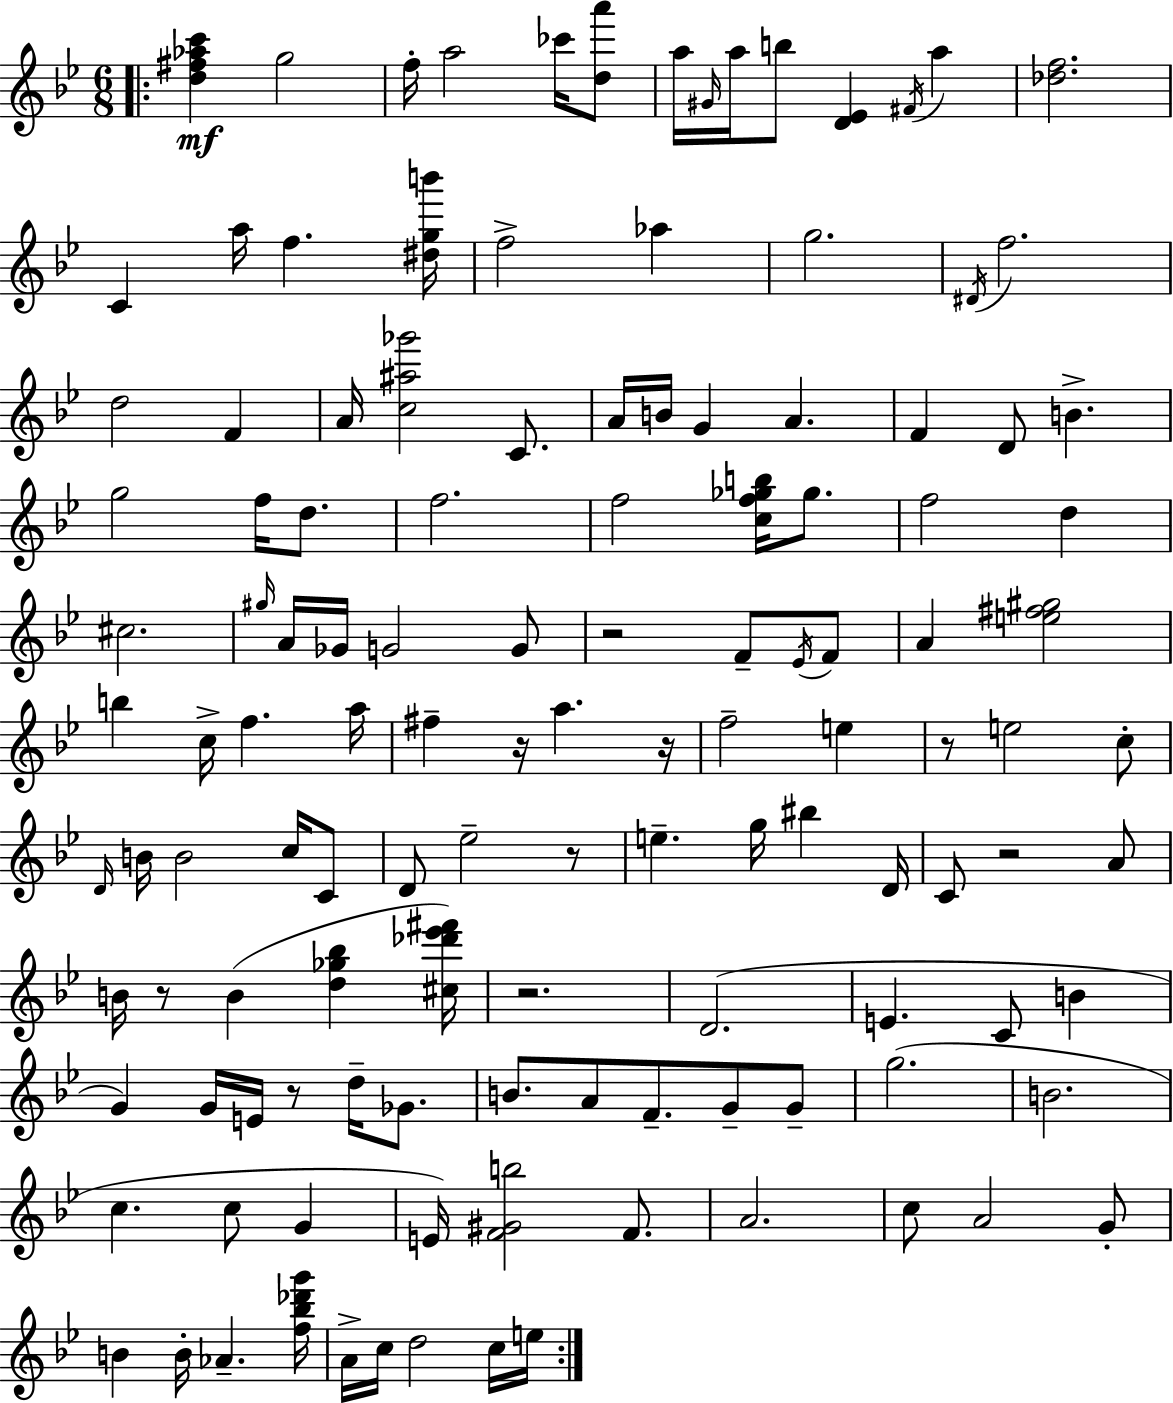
X:1
T:
M:6/8
L:1/8
K:Bb
|: !mf![d^f_ac']2 g4 | .f/2 a4 _c'/2 [da'] | a/2 {^G/2} a/2 =b [DE]2 {/^F/2} a2 | [_df]6 |
C2 a/2 f3 [^dg=b']/2 | !accent!f4 _a2 | g6 | {/^D/2} f6 |
d4 F2 | A/2 [c^a_g']4 C3/2 | A/2 =B/2 G2 A3 | F2 D !accent!=B3 |
g4 f/2 d3/2 | f6 | f4 [cf_g=b]/2 _g3/2 | f4 d2 |
^c6 | {^g/2} A/2 _G/2 =G4 =G | z4 !tenuto!F {/E/2} F | A2 [=e^f^g]4 |
=b2 !accent!c/2 f3 a/2 | !tenuto!^f2 z/2 a3 z/2 | !tenuto!f4 =e2 | z =e4 .c |
{D/2} =B/2 =B4 c/2 C | D !tenuto!e4 z | !tenuto!=e3 g/2 ^b2 D/2 | C z4 A |
=B/2 z (=B2 [d_g_b]2 [^c_d'e'^f']/2) | z6 | (D6 | =E3 C =B2 |
G2) G/2 =E/2 z !tenuto!d/2 _G3/2 | =B3/2 A !tenuto!F3/2 !tenuto!G !tenuto!G | (g6 | =B6 |
c3 c G2 | =E/2) [F^G=b]4 F3/2 | A6 | c A4 .G |
=B2 .=B/2 !tenuto!_A3 [f_b_d'g']/2 | !accent!A/2 c/2 d4 c/2 =e/2 :|